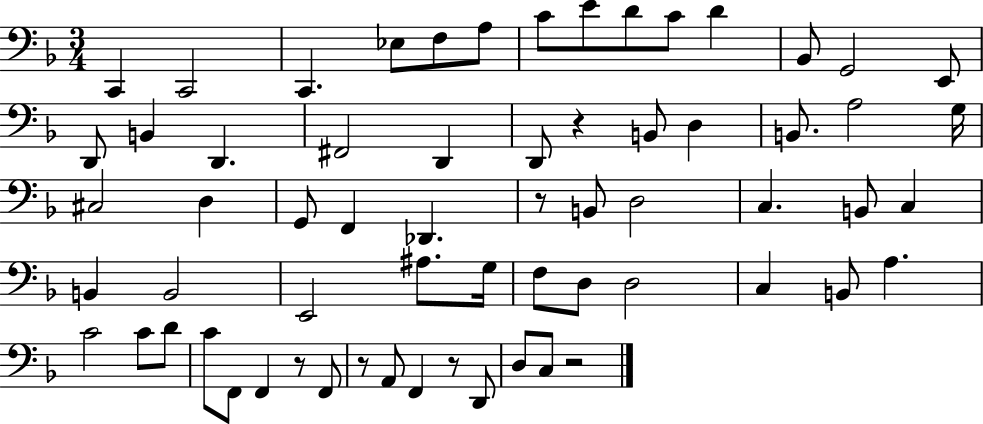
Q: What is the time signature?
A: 3/4